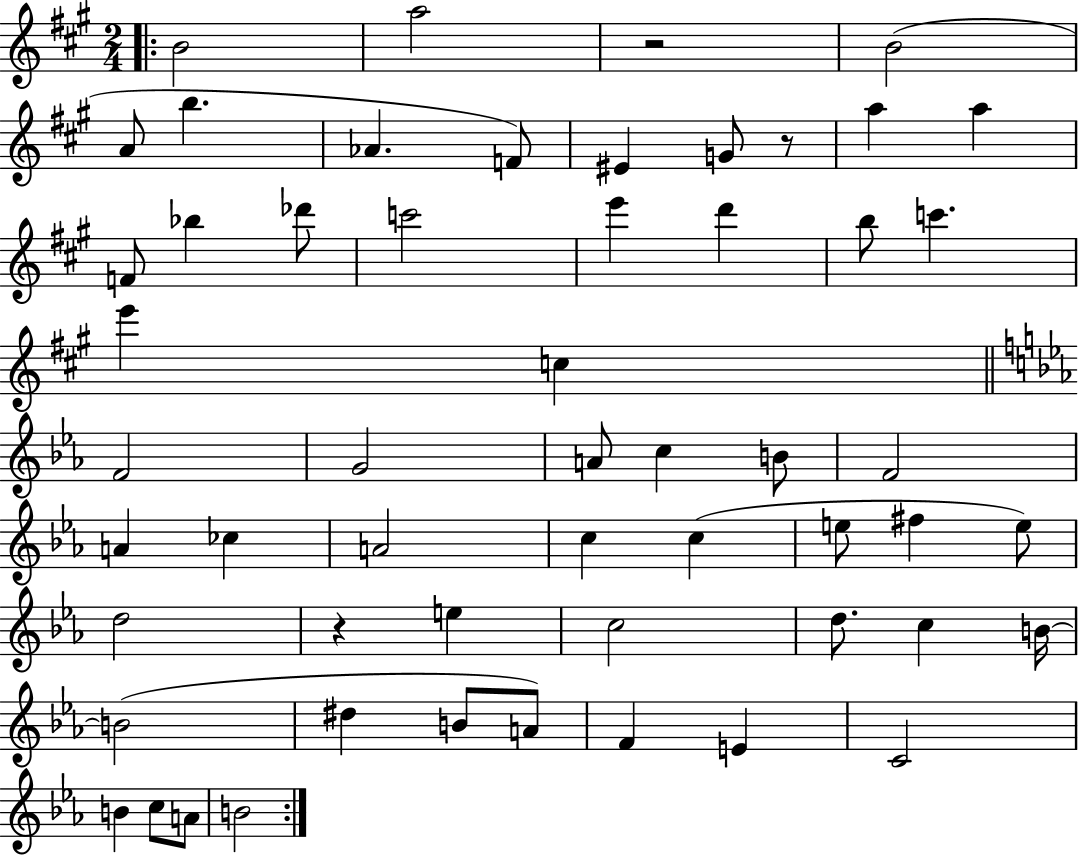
X:1
T:
M:2/4
L:1/8
K:A
|: B4 | a4 | z4 | (B4 |
A b3 | _A3 =F) | ^E2 =G z | a2 a2 |
=F _b2 _d' | =c'4 | e'2 d'2 | b =c'3 |
e'2 =c2 ||
K:Eb
F4 | G4 | =A c2 =B | F4 |
=A2 _c2 | =A4 | c2 (c2 | =e ^f2 =e) |
d4 | z2 =e2 | c4 | d3/2 c2 =B/2- |
(=B4 | ^d2 =B =A) | F2 =E2 | C4 |
=B2 c =A | =B4 :|